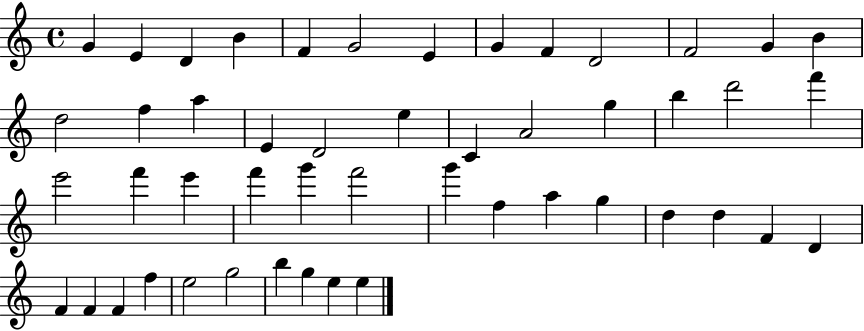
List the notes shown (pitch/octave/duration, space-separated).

G4/q E4/q D4/q B4/q F4/q G4/h E4/q G4/q F4/q D4/h F4/h G4/q B4/q D5/h F5/q A5/q E4/q D4/h E5/q C4/q A4/h G5/q B5/q D6/h F6/q E6/h F6/q E6/q F6/q G6/q F6/h G6/q F5/q A5/q G5/q D5/q D5/q F4/q D4/q F4/q F4/q F4/q F5/q E5/h G5/h B5/q G5/q E5/q E5/q